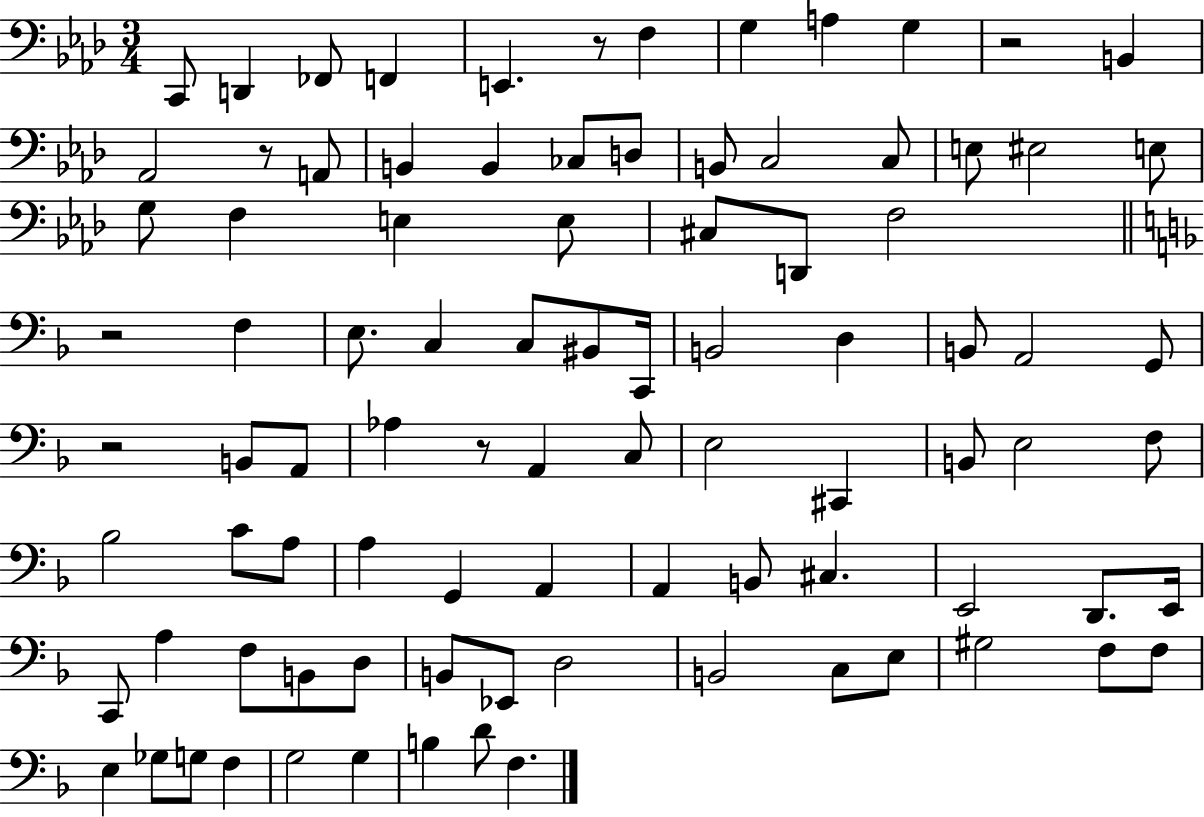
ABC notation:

X:1
T:
M:3/4
L:1/8
K:Ab clef=bass
C,, =D,,2 _F,, =F,,2 | =E,,3 z F,2 | G,2 =A,2 G,2 | z4 =B,,2 |
A,,4 z =A,, | =B,,2 =B,,2 _C, =D, | =B,, C,4 C, | =E, ^E,4 =E, |
G, F,2 =E,2 =E, | ^C, =D,, F,4 ||
K:F clef=bass
z4 F,2 | E,3/2 C,2 C, ^B,, C,,/2 | =B,,4 D,2 | =B,, A,,4 G,, |
z4 =B,, A,, | _A,2 z =A,,2 C, | E,4 ^C,,2 | =B,, E,4 F, |
B,4 C A, | A,2 G,,2 A,,2 | A,,2 =B,, ^C,3 | E,,4 D,,3/2 E,,/2 |
C,, A,2 F, =B,, D, | =B,, _E,, D,4 | =B,,4 C, E, | ^G,4 F, F, |
E,2 _G, =G, F,2 | G,4 G,2 | =B,2 D F,3 |]